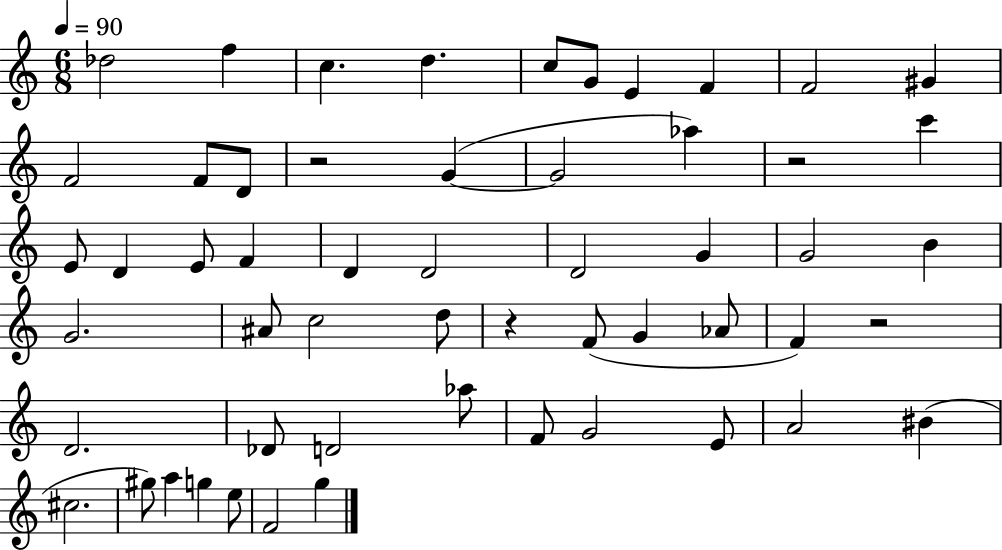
X:1
T:
M:6/8
L:1/8
Q:1/4=90
K:C
_d4 f2 | c3 d3 | c G E2 F2 | F4 ^G2 |
F4 F D | z4 (G2- | G4 _a2) | z4 c'2 |
E D2 E F2 | D2 D4 | D4 G2 | G4 B2 |
G6 | ^A c4 d | z2 (F G2 _A | F2) z4 |
D6 | _D =D4 _a | F G4 E | A4 (^B2 |
^c6 | ^g) a2 =g2 e | F4 g2 |]